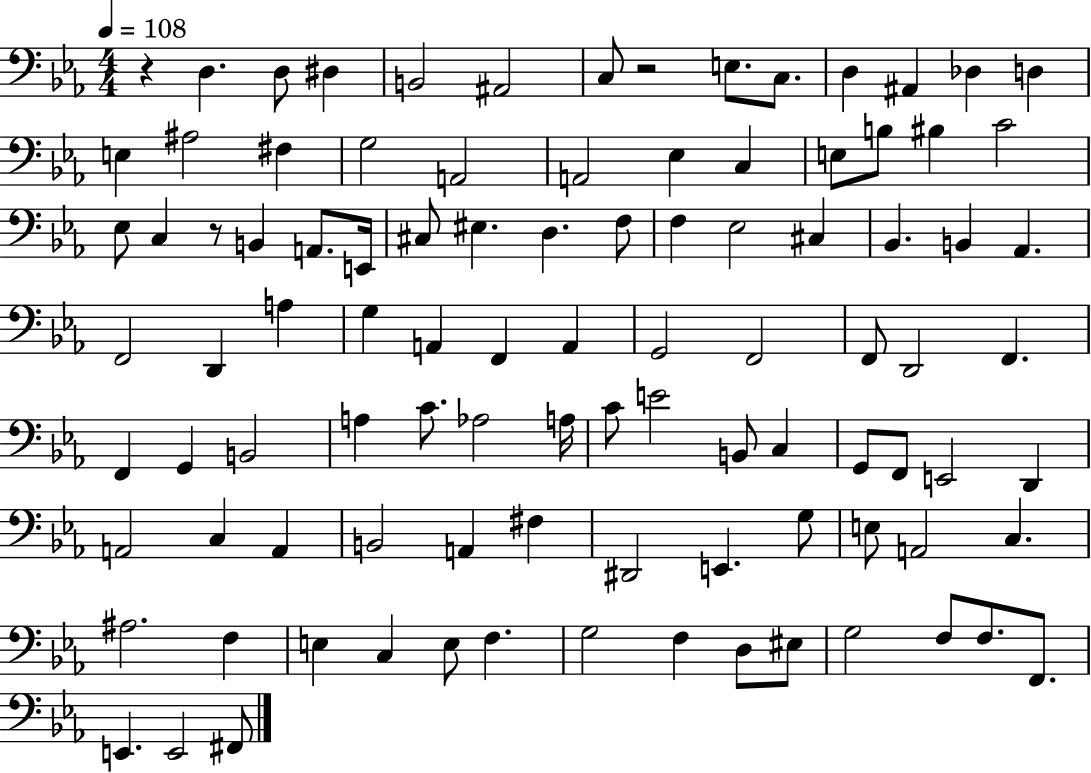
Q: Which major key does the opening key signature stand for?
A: Eb major